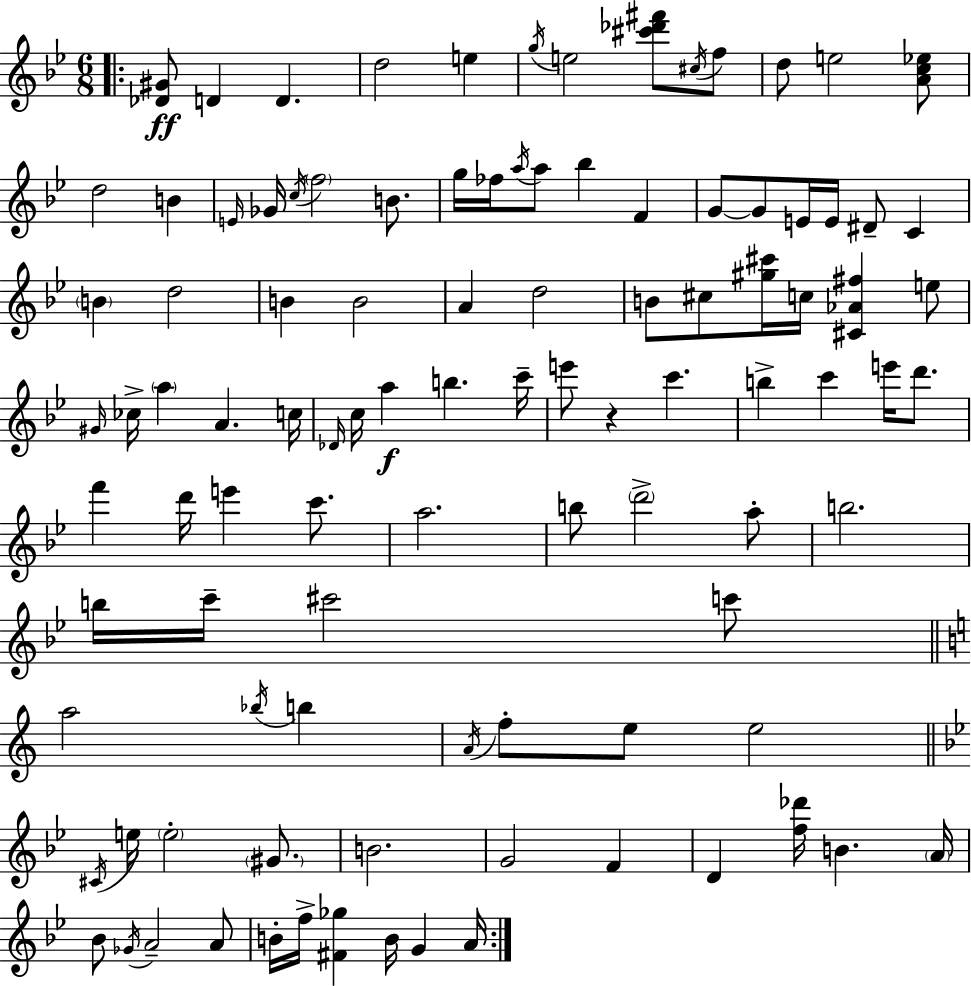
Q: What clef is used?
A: treble